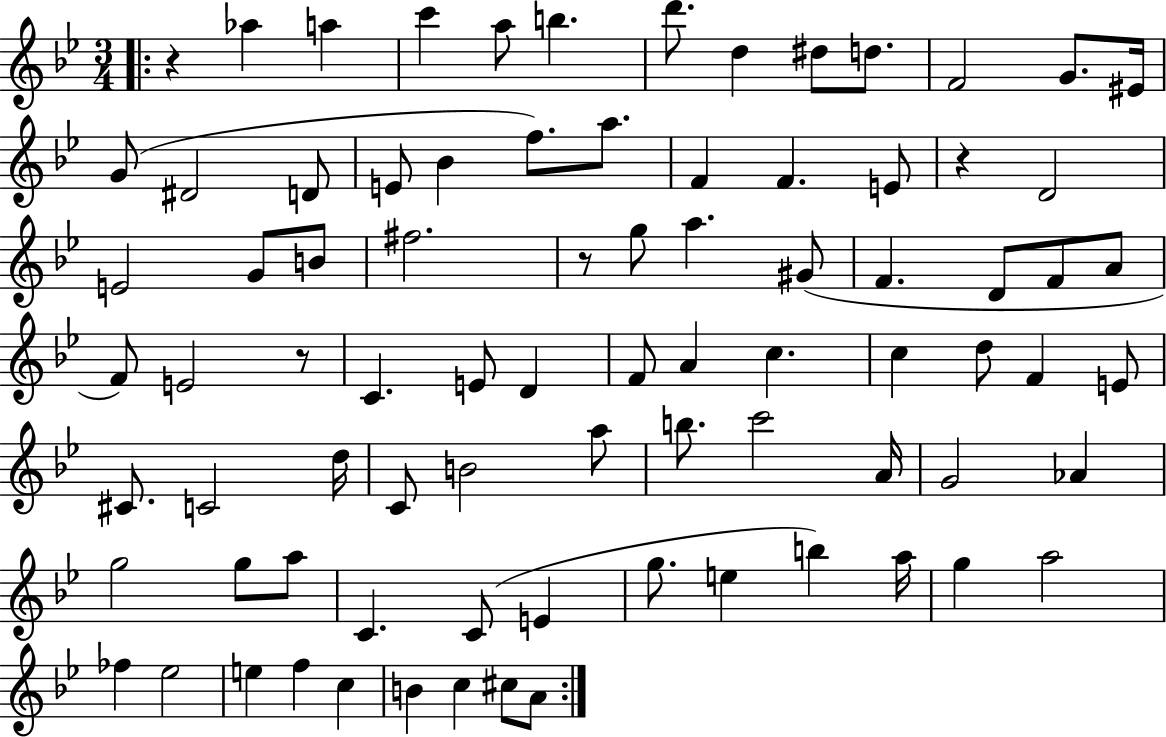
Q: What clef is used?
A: treble